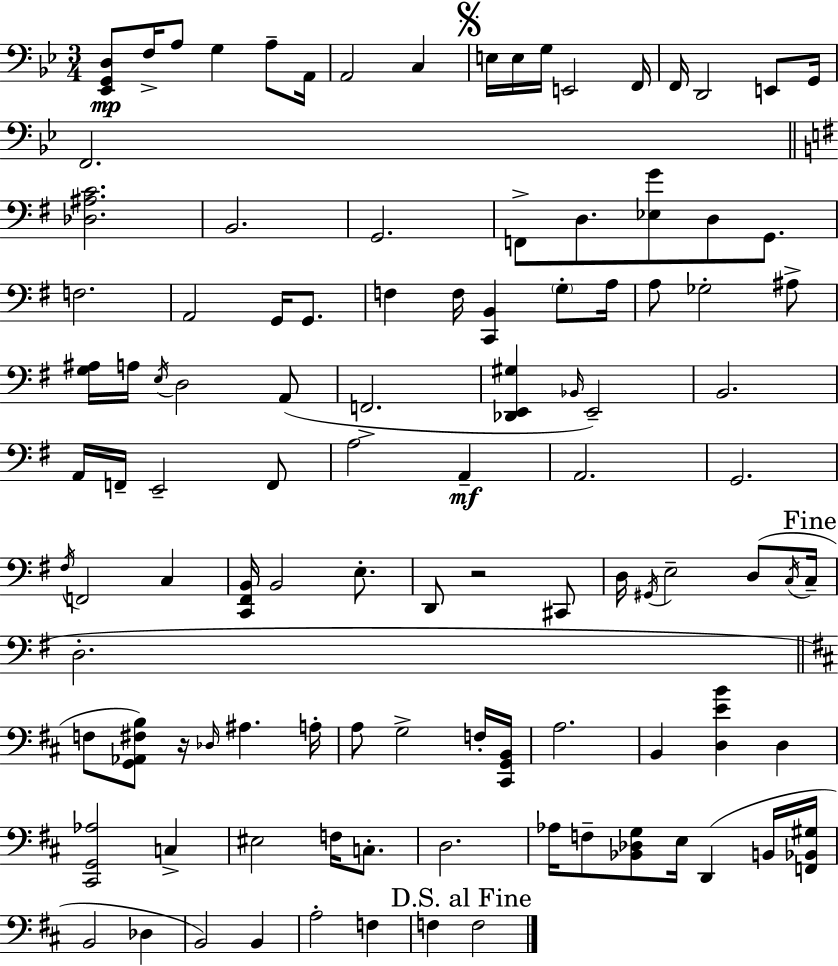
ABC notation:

X:1
T:
M:3/4
L:1/8
K:Bb clef=bass
!mp![E,,G,,D,] !accent!F,/2 A, G,2 !tenuto!A, A,,/2 | A,,4 C,2 !segno!| =E,/2 =E,/2 G,/2 =E,,4 F,,/2 | F,,/2 D,,4 =E,, G,,/2 |
F,,6 ||
K:G clef=bass
[_D,^A,C]6 | B,,6 | G,,6 | !accent!=F,, D,3/2 [_E,G] D, G,,3/2 |
=F,6 | A,,4 G,,/2 G,,3/2 | =F,2 =F,/2 [C,,B,,]2 .G, A,/2 | A, ._G,4 !accent!^A, |
[G,^A,]/2 =A,/2 {/E,/2} D,4 (=A,, | !accent!=F,,6 | [_D,,E,,^G,]2 {_B,,/2} !tenuto!E,,4) | B,,6 |
A,,/2 !tenuto!=F,,/2 !tenuto!E,,4 =F,, | A,4 !mf!!tenuto!A,,2 | A,,6 | G,,6 |
{/F,/2} =F,,4 C,2 | [C,,F,,B,,]/2 B,,4 .E,3/2 | D,, z4 ^C,, | D,/2 {/^G,,/2} !tenuto!E,4 (D, {/C,/2} !tenuto!C,/2 "^Fine"|
.D,6 ||
K:D clef=bass
=F, [G,,_A,,^F,B,]) z/2 {_D,/2} ^A,3 .=A,/2 | A, !accent!G,4 .=F,/2 [C,,G,,B,,]/2 | A,6 | B,,2 [D,EB]2 D,2 |
[C,,G,,_A,]4 !accent!=C,2 | ^E,4 =F,/2 .=C,3/2 | D,6 | _A,/2 !tenuto!=F, [_B,,_D,G,] E,/2 (=D,,2 =B,,/2 [=F,,_B,,^G,]/2 |
B,,4 _D,2 | B,,4) B,,2 | .A,4 =F,2 | =F,2 =F,4 "^D.S. al Fine"|]